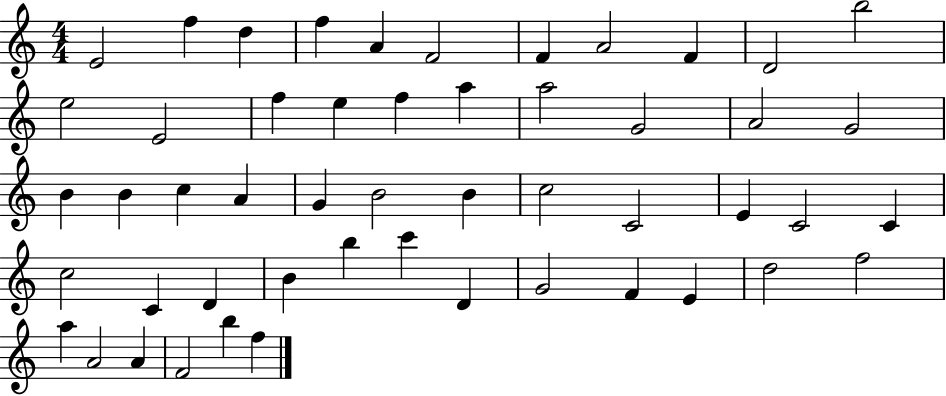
X:1
T:
M:4/4
L:1/8
K:C
E4 f2 d2 | f2 A2 F4 | F2 A4 F2 | D4 b4 |
e4 E4 | f2 e2 f2 a2 | a4 G4 | A4 G4 |
B2 B2 c2 A2 | G2 B4 B2 | c4 C4 | E2 C4 C2 |
c4 C2 D2 | B2 b2 c'2 D2 | G4 F2 E2 | d4 f4 |
a2 A4 A2 | F4 b2 f2 |]